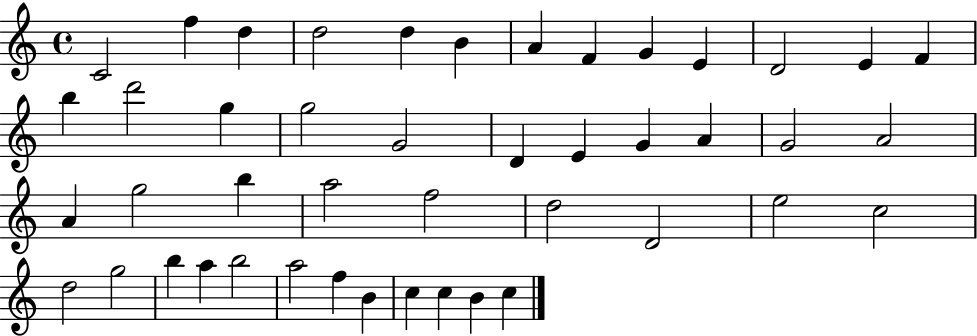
X:1
T:
M:C
L:1/8
K:C
C4 f2 d2 | d4 d2 B2 | A2 F2 G2 E2 | D4 E2 F2 |
b2 d'4 g2 | g4 G4 | D2 E2 G2 A2 | G4 A4 |
A2 g4 b2 | a4 f4 | d4 D4 | e4 c4 |
d4 g4 | b2 a2 b4 | a4 f2 B2 | c2 c2 B2 c2 |]